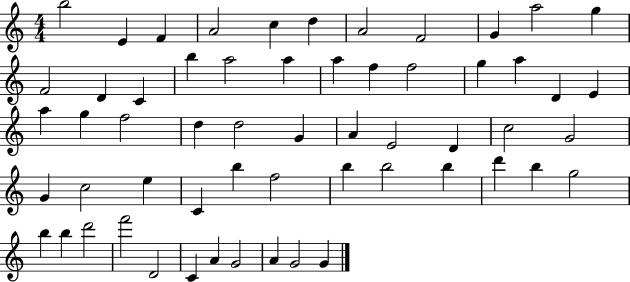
X:1
T:
M:4/4
L:1/8
K:C
b4 E2 F2 | A4 c2 d2 | A4 F4 | G2 a4 g2 |
F4 D2 C2 | b2 a4 a2 | a2 f2 f4 | g2 a2 D2 E2 |
a2 g2 f4 | d2 d4 G2 | A2 E4 D2 | c4 G4 |
G2 c4 e2 | C2 b2 f4 | b2 b4 b2 | d'2 b2 g4 |
b2 b2 d'4 | f'4 D4 | C2 A2 G4 | A2 G4 G2 |]